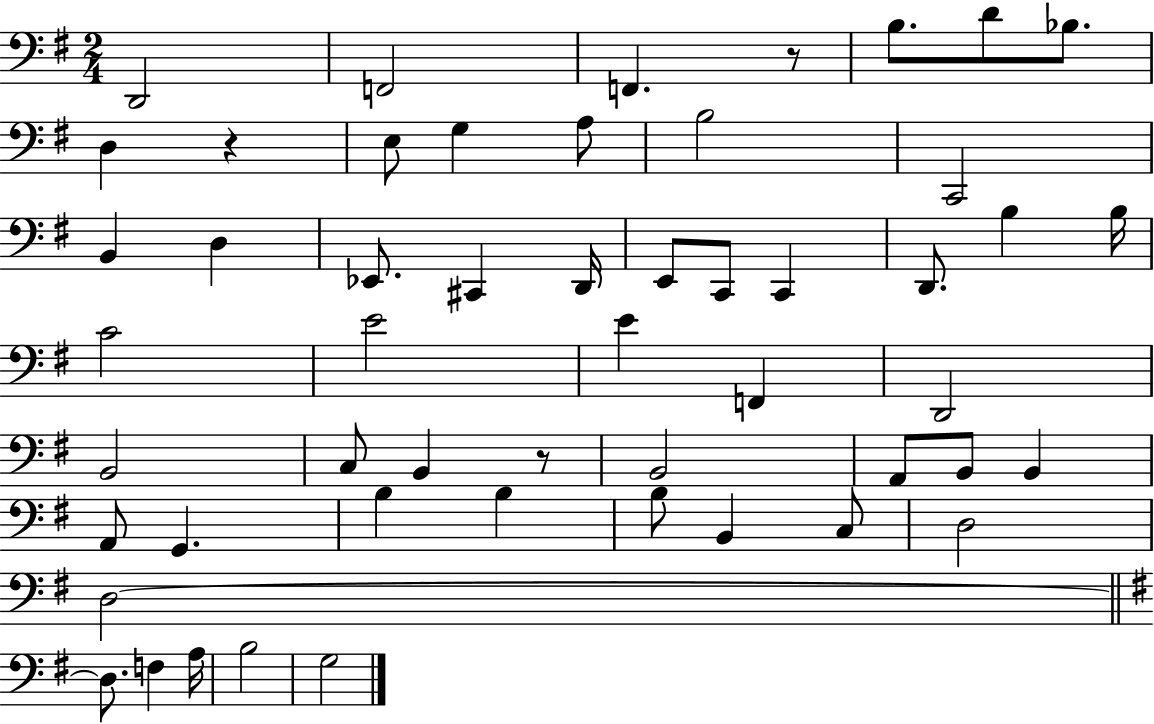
X:1
T:
M:2/4
L:1/8
K:G clef=bass
D,,4 | =F,,4 | =F,,3 z | B,3/2 D _B,3/2 |
D,2 z2 | E, G,2 A, | B,4 | C,,4 |
B,,2 D,2 | _E,,3/2 ^C,,2 D,,/2 | E,, C,, C,,2 | D,,3/2 B,2 B,/2 |
C4 | E4 | E2 =F,,2 | D,,4 |
B,,4 | C, B,,2 z | B,,4 | A,, B,, B,,2 |
A,, G,,3 | B,2 B,2 | B, B,,2 C, | D,4 |
D,4- ||
K:G clef=bass
D,3/2 =F,2 A,/2 | B,4 | G,4 |]